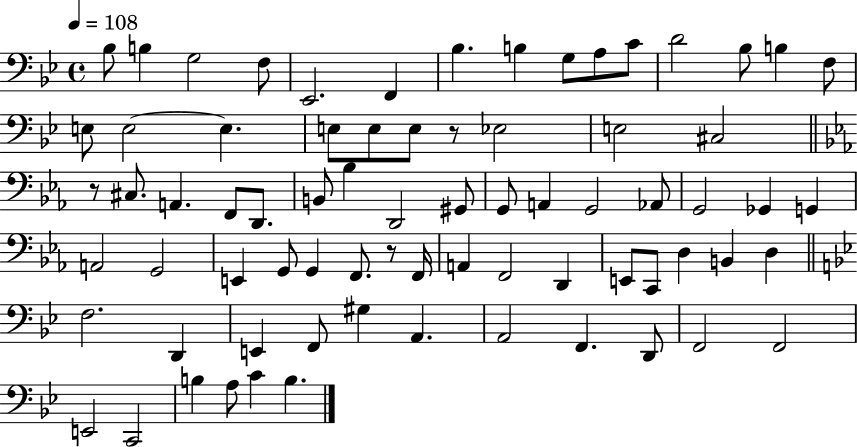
Bb3/e B3/q G3/h F3/e Eb2/h. F2/q Bb3/q. B3/q G3/e A3/e C4/e D4/h Bb3/e B3/q F3/e E3/e E3/h E3/q. E3/e E3/e E3/e R/e Eb3/h E3/h C#3/h R/e C#3/e. A2/q. F2/e D2/e. B2/e Bb3/q D2/h G#2/e G2/e A2/q G2/h Ab2/e G2/h Gb2/q G2/q A2/h G2/h E2/q G2/e G2/q F2/e. R/e F2/s A2/q F2/h D2/q E2/e C2/e D3/q B2/q D3/q F3/h. D2/q E2/q F2/e G#3/q A2/q. A2/h F2/q. D2/e F2/h F2/h E2/h C2/h B3/q A3/e C4/q B3/q.